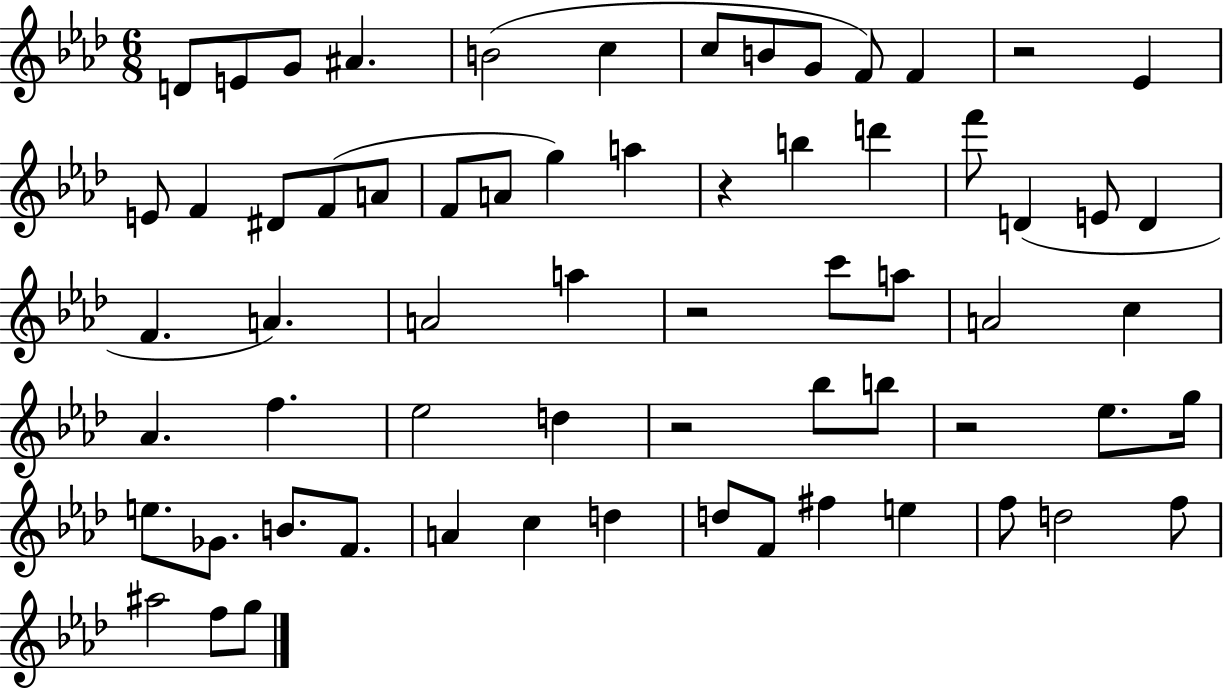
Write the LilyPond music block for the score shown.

{
  \clef treble
  \numericTimeSignature
  \time 6/8
  \key aes \major
  d'8 e'8 g'8 ais'4. | b'2( c''4 | c''8 b'8 g'8 f'8) f'4 | r2 ees'4 | \break e'8 f'4 dis'8 f'8( a'8 | f'8 a'8 g''4) a''4 | r4 b''4 d'''4 | f'''8 d'4( e'8 d'4 | \break f'4. a'4.) | a'2 a''4 | r2 c'''8 a''8 | a'2 c''4 | \break aes'4. f''4. | ees''2 d''4 | r2 bes''8 b''8 | r2 ees''8. g''16 | \break e''8. ges'8. b'8. f'8. | a'4 c''4 d''4 | d''8 f'8 fis''4 e''4 | f''8 d''2 f''8 | \break ais''2 f''8 g''8 | \bar "|."
}